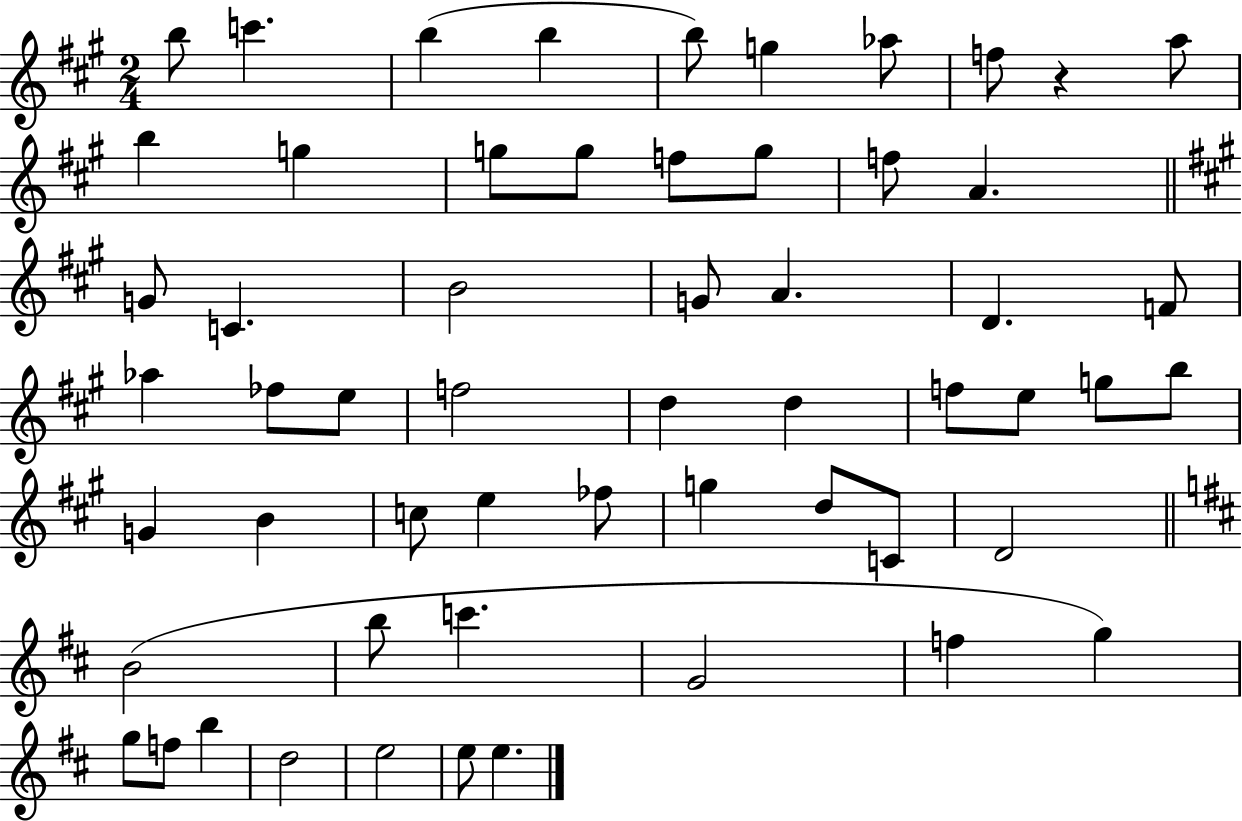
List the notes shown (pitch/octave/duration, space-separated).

B5/e C6/q. B5/q B5/q B5/e G5/q Ab5/e F5/e R/q A5/e B5/q G5/q G5/e G5/e F5/e G5/e F5/e A4/q. G4/e C4/q. B4/h G4/e A4/q. D4/q. F4/e Ab5/q Fb5/e E5/e F5/h D5/q D5/q F5/e E5/e G5/e B5/e G4/q B4/q C5/e E5/q Fb5/e G5/q D5/e C4/e D4/h B4/h B5/e C6/q. G4/h F5/q G5/q G5/e F5/e B5/q D5/h E5/h E5/e E5/q.